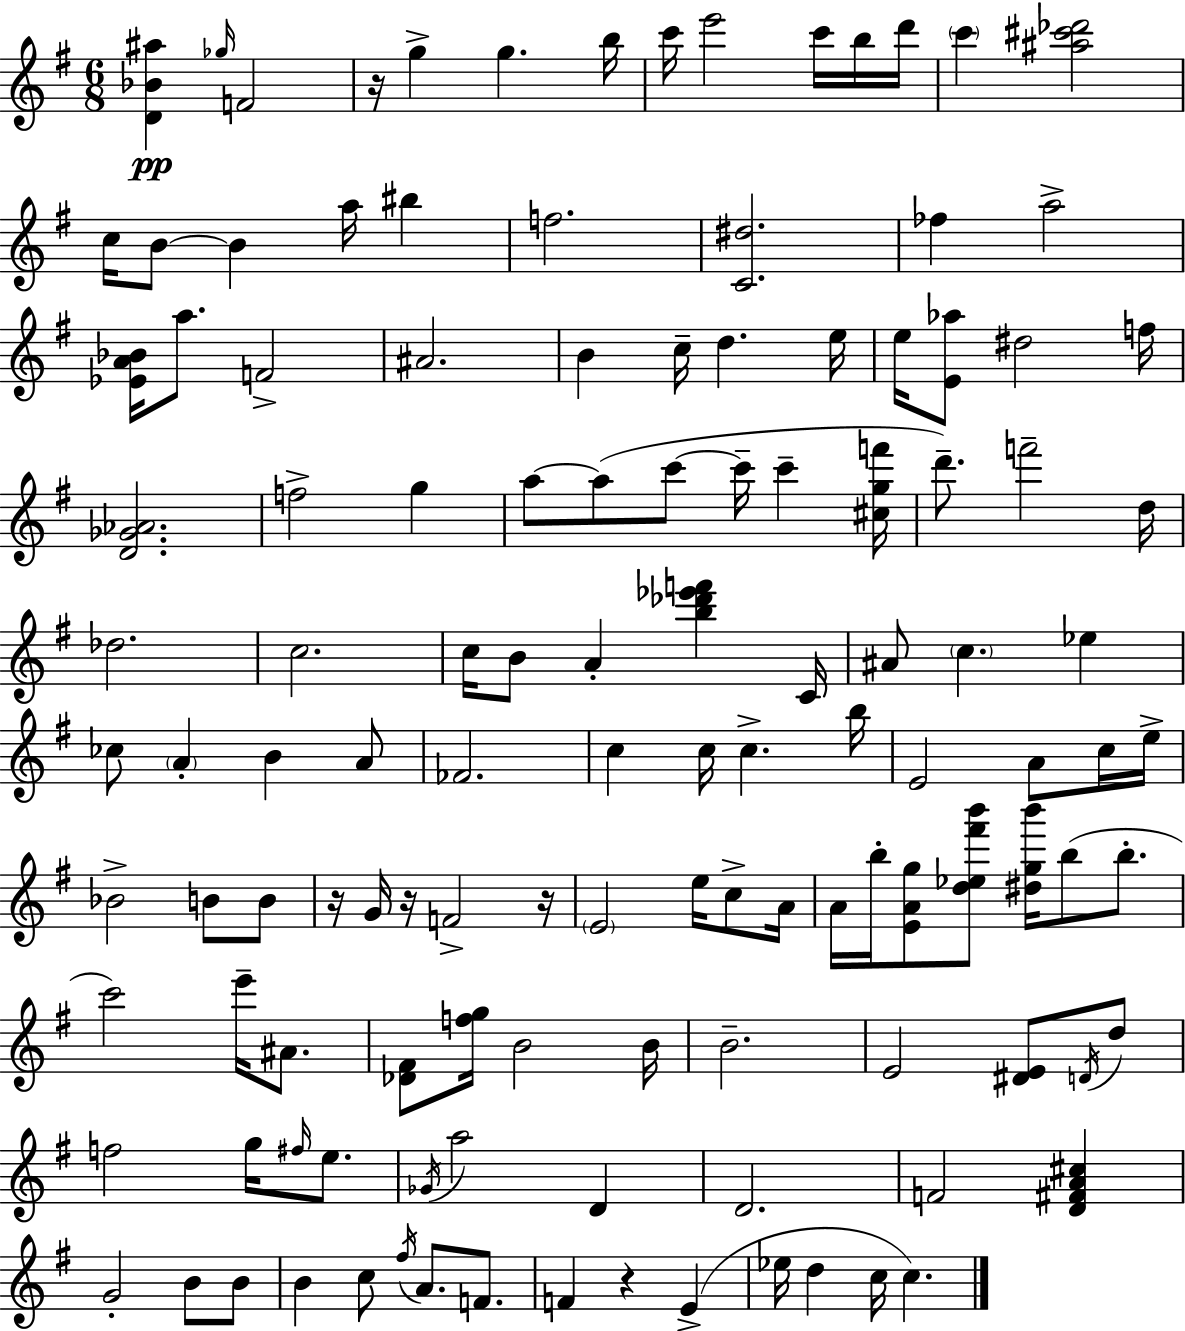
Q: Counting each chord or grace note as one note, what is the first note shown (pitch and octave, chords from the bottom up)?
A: [D4,Bb4,A#5]